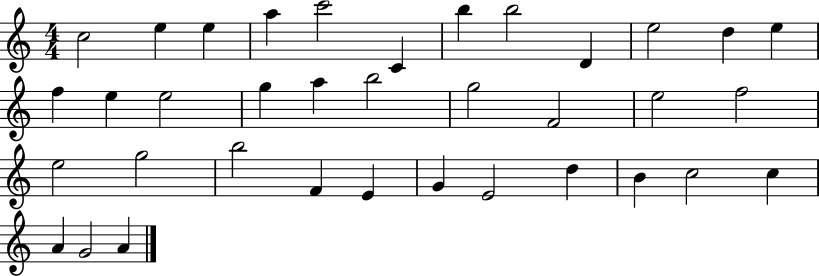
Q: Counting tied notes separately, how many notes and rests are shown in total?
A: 36